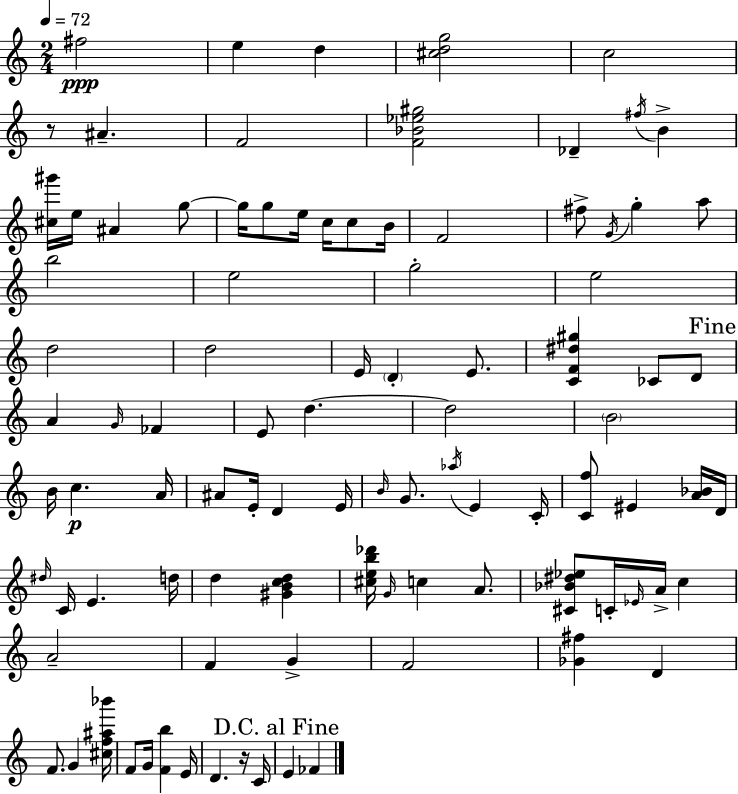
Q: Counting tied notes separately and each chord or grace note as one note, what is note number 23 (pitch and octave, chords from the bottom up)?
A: F#5